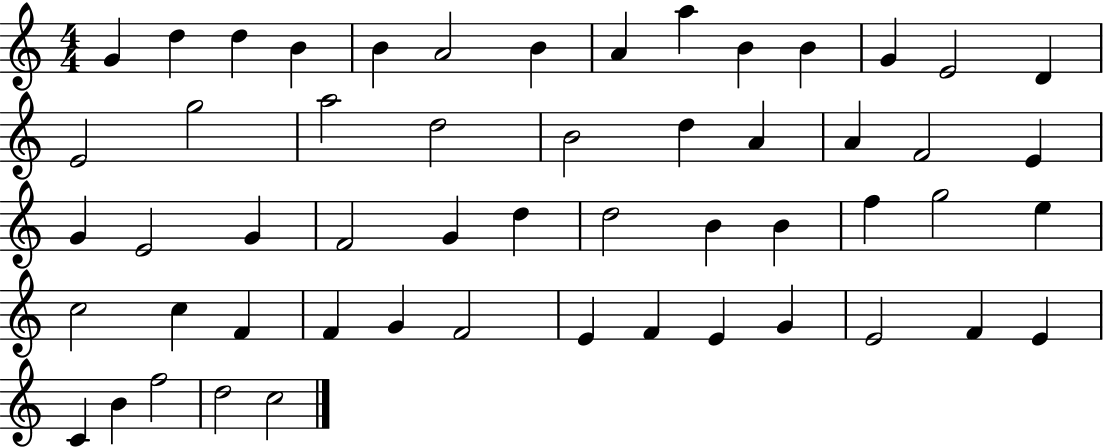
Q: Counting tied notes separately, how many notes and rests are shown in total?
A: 54